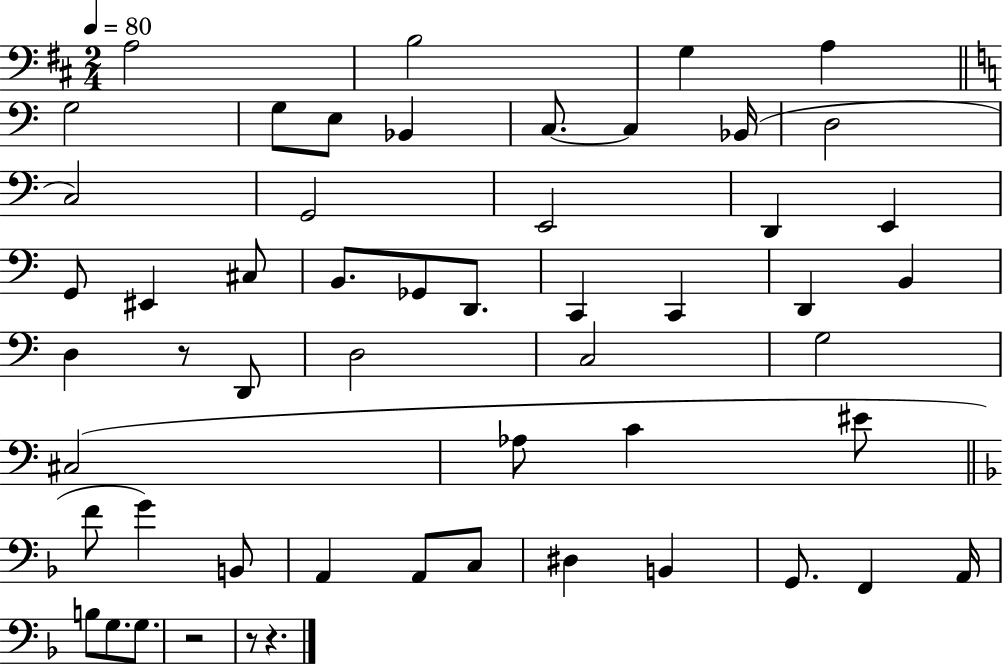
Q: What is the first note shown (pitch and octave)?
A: A3